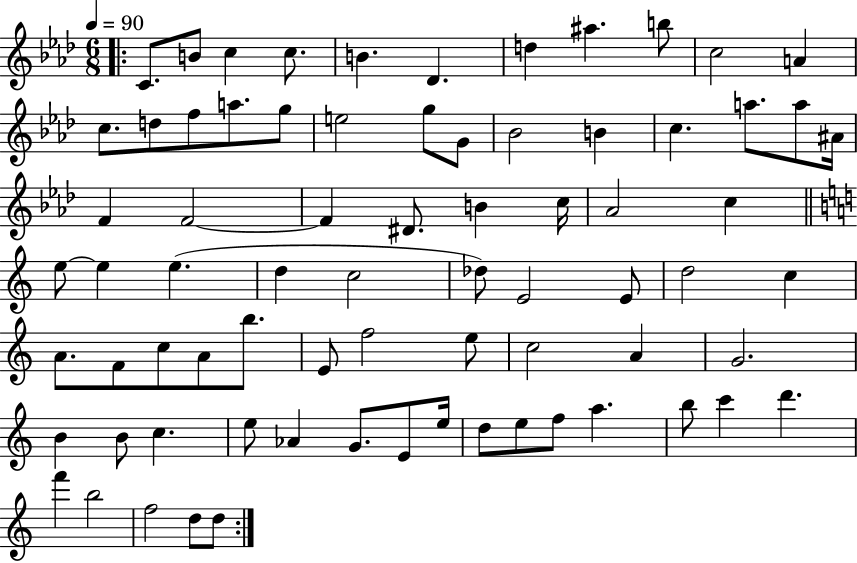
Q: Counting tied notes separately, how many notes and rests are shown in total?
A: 74